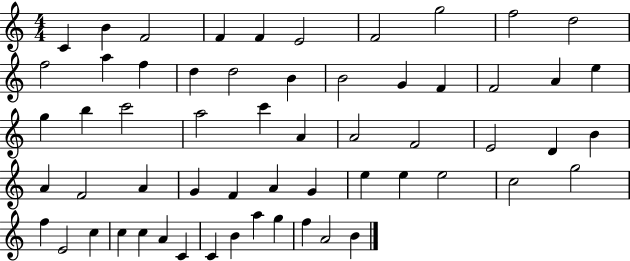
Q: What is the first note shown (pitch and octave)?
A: C4